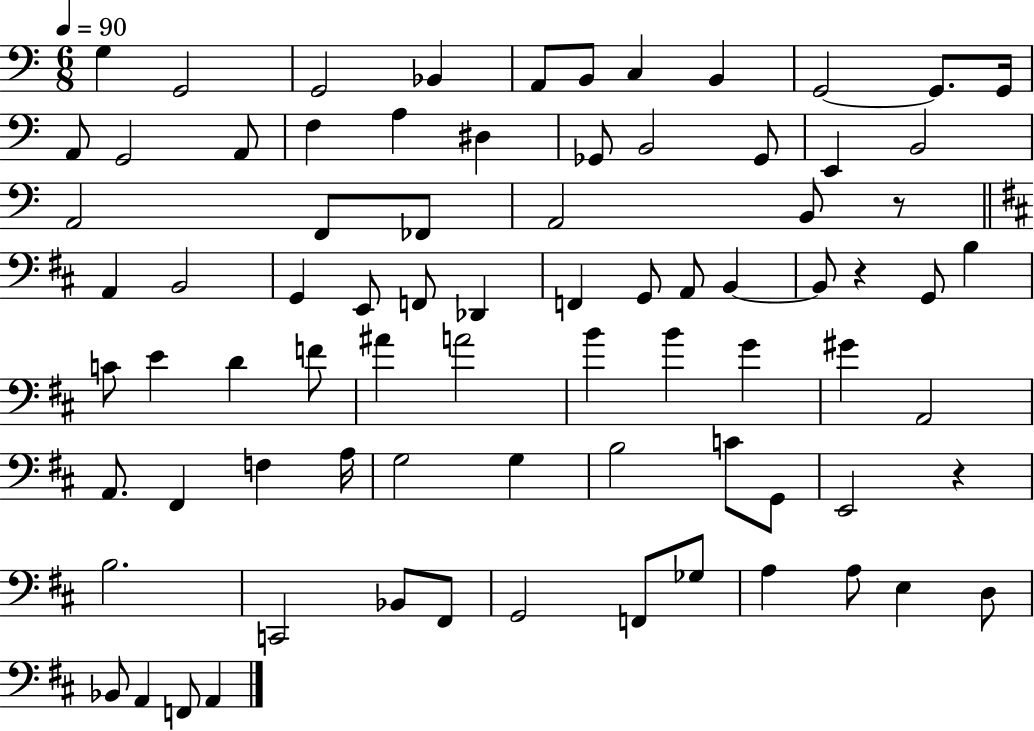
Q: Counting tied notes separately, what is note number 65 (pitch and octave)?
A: F#2